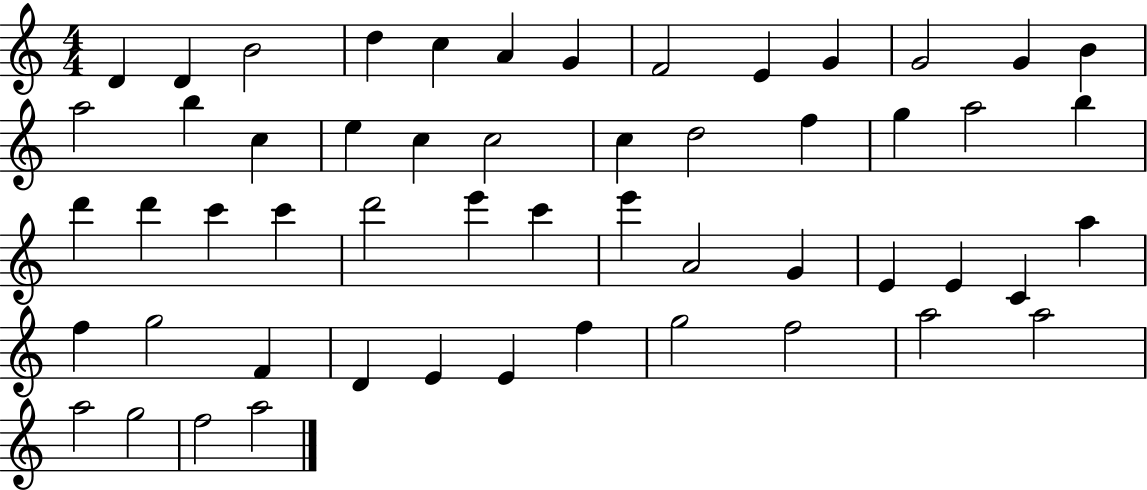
D4/q D4/q B4/h D5/q C5/q A4/q G4/q F4/h E4/q G4/q G4/h G4/q B4/q A5/h B5/q C5/q E5/q C5/q C5/h C5/q D5/h F5/q G5/q A5/h B5/q D6/q D6/q C6/q C6/q D6/h E6/q C6/q E6/q A4/h G4/q E4/q E4/q C4/q A5/q F5/q G5/h F4/q D4/q E4/q E4/q F5/q G5/h F5/h A5/h A5/h A5/h G5/h F5/h A5/h